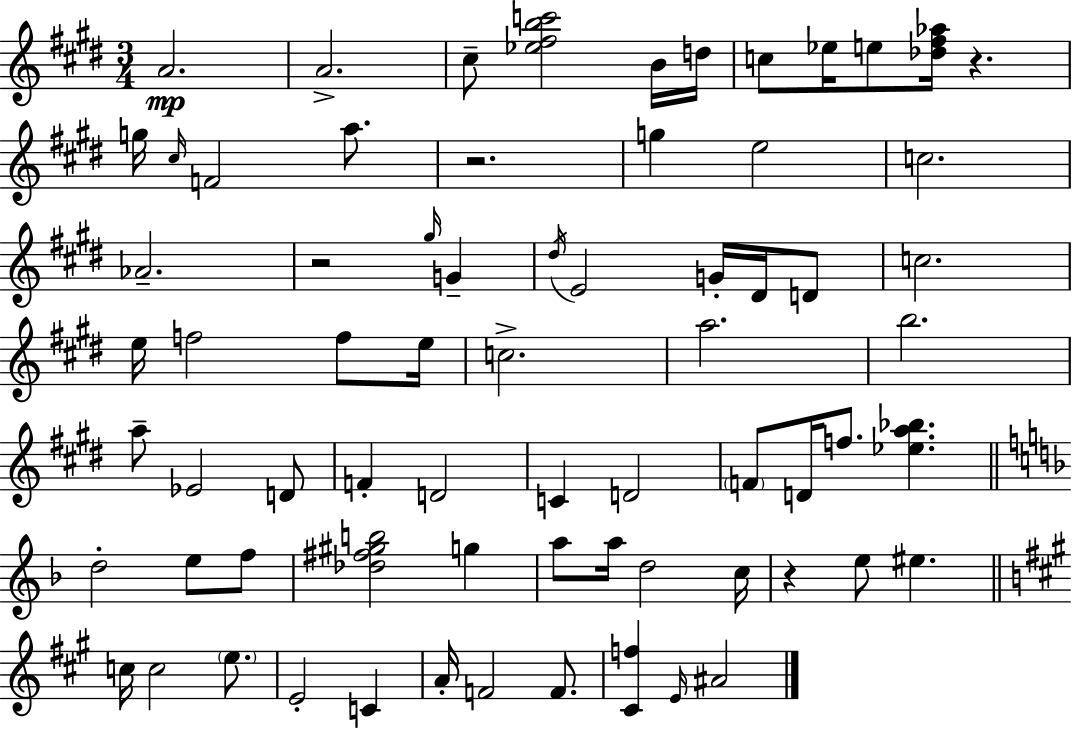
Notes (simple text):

A4/h. A4/h. C#5/e [Eb5,F#5,B5,C6]/h B4/s D5/s C5/e Eb5/s E5/e [Db5,F#5,Ab5]/s R/q. G5/s {C#5/s} F4/h A5/e. R/h. G5/q E5/h C5/h. Ab4/h. R/h {G#5/s} G4/q {D#5/s} E4/h G4/s D#4/s D4/e C5/h. E5/s F5/h F5/e E5/s C5/h. A5/h. B5/h. A5/e Eb4/h D4/e F4/q D4/h C4/q D4/h F4/e D4/s F5/e. [Eb5,A5,Bb5]/q. D5/h E5/e F5/e [Db5,F#5,G#5,B5]/h G5/q A5/e A5/s D5/h C5/s R/q E5/e E#5/q. C5/s C5/h E5/e. E4/h C4/q A4/s F4/h F4/e. [C#4,F5]/q {E4/s} A#4/h